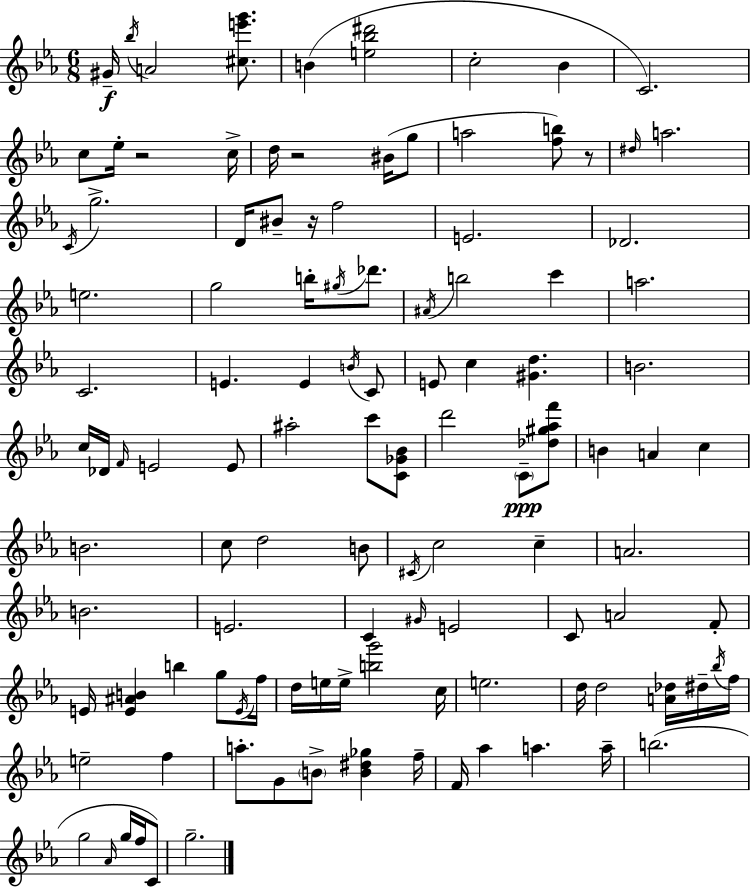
{
  \clef treble
  \numericTimeSignature
  \time 6/8
  \key ees \major
  gis'16--\f \acciaccatura { bes''16 } a'2 <cis'' e''' g'''>8. | b'4( <e'' bes'' dis'''>2 | c''2-. bes'4 | c'2.) | \break c''8 ees''16-. r2 c''16-> | d''16 r2 bis'16( g''8 | a''2 <f'' b''>8) r8 | \grace { dis''16 } a''2. | \break \acciaccatura { c'16 } g''2.-> | d'16 bis'8-- r16 f''2 | e'2. | des'2. | \break e''2. | g''2 b''16-. \acciaccatura { gis''16 } des'''8. | \acciaccatura { ais'16 } b''2 c'''4 | a''2. | \break c'2. | e'4. e'4 \acciaccatura { b'16 } c'8 | e'8 c''4 <gis' d''>4. | b'2. | \break c''16 des'16 \grace { f'16 } e'2 e'8 | ais''2-. c'''8 <c' ges' bes'>8 | d'''2 \parenthesize c'8--\ppp <des'' gis'' aes'' f'''>8 | b'4 a'4 c''4 | \break b'2. | c''8 d''2 b'8 | \acciaccatura { cis'16 } c''2 c''4-- | a'2. | \break b'2. | e'2. | c'4 \grace { gis'16 } e'2 | c'8 a'2 f'8-. | \break e'16 <e' ais' b'>4 b''4 g''8 \acciaccatura { e'16 } f''16 | d''16 e''16 e''16-> <b'' g'''>2 c''16 | e''2. | d''16 d''2 <a' des''>16 dis''16-- \acciaccatura { bes''16 } f''16 | \break e''2-- f''4 | a''8.-. g'8 \parenthesize b'8-> <b' dis'' ges''>4 f''16-- | f'16 aes''4 a''4. a''16-- | b''2.( | \break g''2 \grace { aes'16 } g''16 f''16 c'8) | g''2.-- | \bar "|."
}